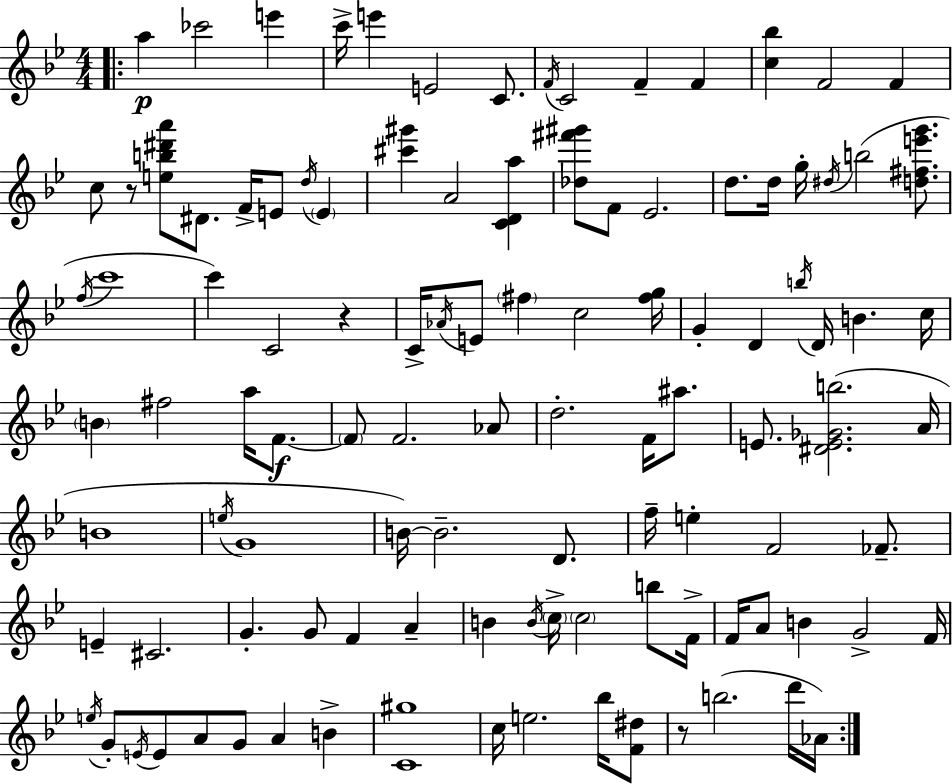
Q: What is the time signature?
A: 4/4